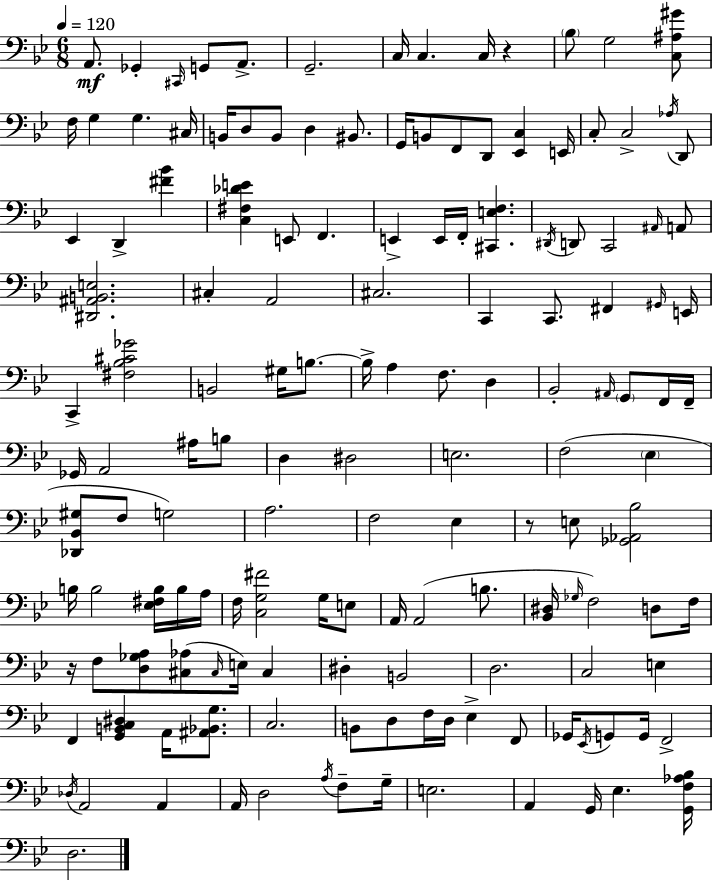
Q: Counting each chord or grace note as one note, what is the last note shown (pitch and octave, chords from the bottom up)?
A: D3